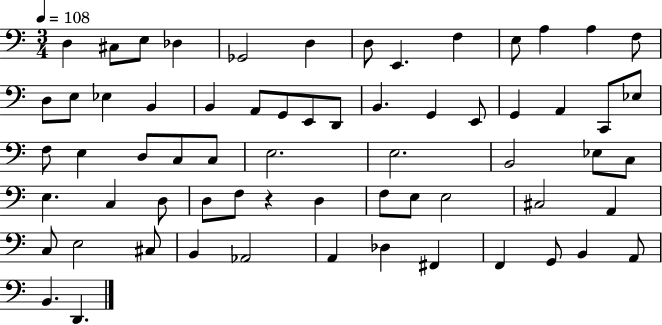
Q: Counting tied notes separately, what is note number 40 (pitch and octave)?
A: E3